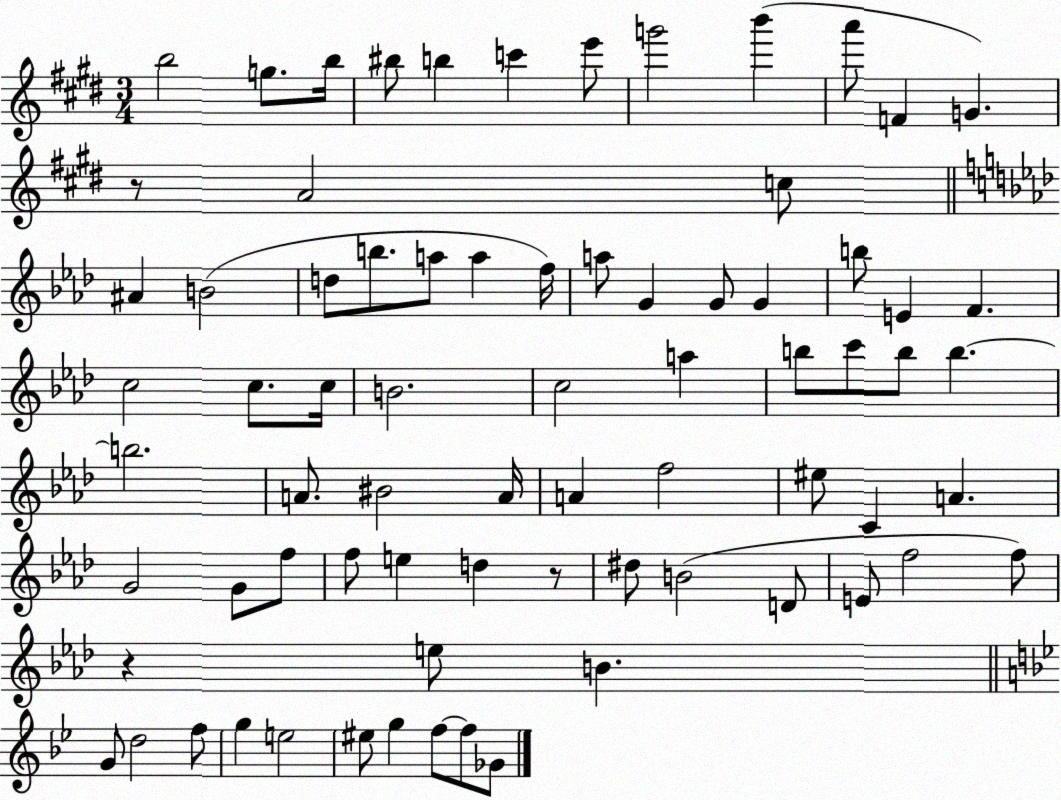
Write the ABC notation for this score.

X:1
T:
M:3/4
L:1/8
K:E
b4 =g3/2 b/2 | ^b =b2 =c'2 e' | =g'4 (b'2 | a' =F2 =G3) |
z A4 =c ||
K:Ab
^A2 (=B4 | =d =b3/2 =a =a2 f/2) | =a G2 G G2 | =b =E2 F3 |
c4 c3/2 c/2 | =B6 | c4 =a2 | =b c' =b =b3- |
=b6 | =A3/2 ^B4 =A/2 | =A2 f4 | ^e C2 =A3 |
G4 G f | f =e2 =d2 z | ^d (=B4 =D | =E f4 f) |
z2 =e =B3 ||
K:Bb
G d4 f | g2 =e4 | ^e g2 f- f _G |]